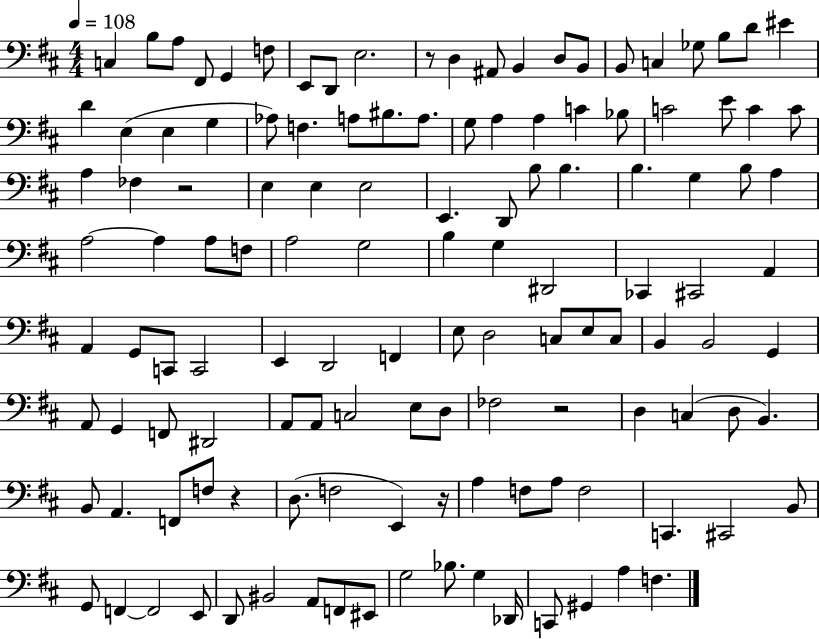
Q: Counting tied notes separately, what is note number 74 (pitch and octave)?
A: E3